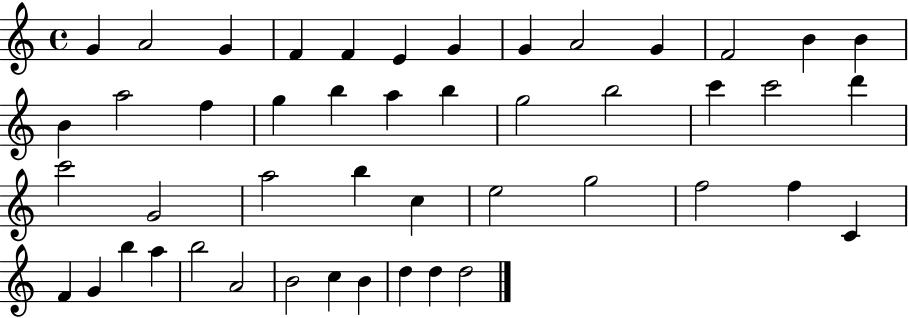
{
  \clef treble
  \time 4/4
  \defaultTimeSignature
  \key c \major
  g'4 a'2 g'4 | f'4 f'4 e'4 g'4 | g'4 a'2 g'4 | f'2 b'4 b'4 | \break b'4 a''2 f''4 | g''4 b''4 a''4 b''4 | g''2 b''2 | c'''4 c'''2 d'''4 | \break c'''2 g'2 | a''2 b''4 c''4 | e''2 g''2 | f''2 f''4 c'4 | \break f'4 g'4 b''4 a''4 | b''2 a'2 | b'2 c''4 b'4 | d''4 d''4 d''2 | \break \bar "|."
}